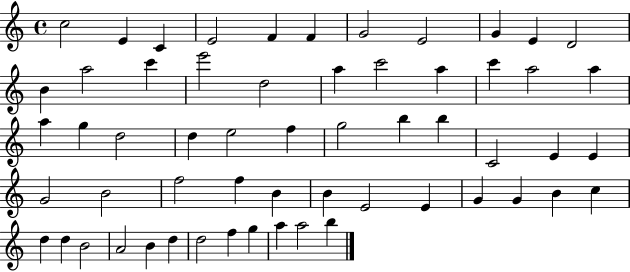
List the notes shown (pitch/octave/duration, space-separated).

C5/h E4/q C4/q E4/h F4/q F4/q G4/h E4/h G4/q E4/q D4/h B4/q A5/h C6/q E6/h D5/h A5/q C6/h A5/q C6/q A5/h A5/q A5/q G5/q D5/h D5/q E5/h F5/q G5/h B5/q B5/q C4/h E4/q E4/q G4/h B4/h F5/h F5/q B4/q B4/q E4/h E4/q G4/q G4/q B4/q C5/q D5/q D5/q B4/h A4/h B4/q D5/q D5/h F5/q G5/q A5/q A5/h B5/q